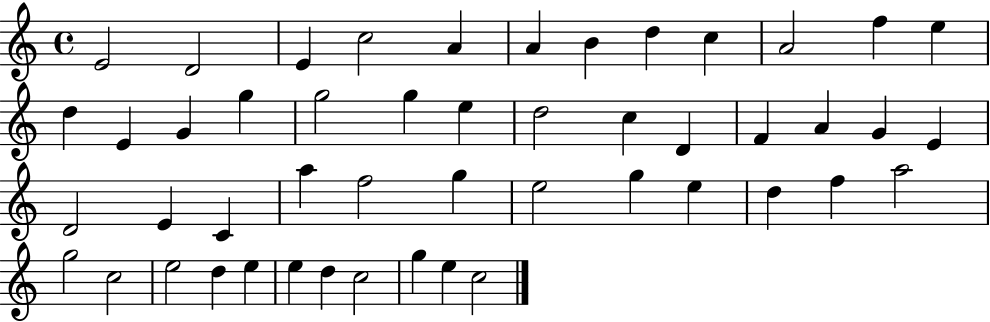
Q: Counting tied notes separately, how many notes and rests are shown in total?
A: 49